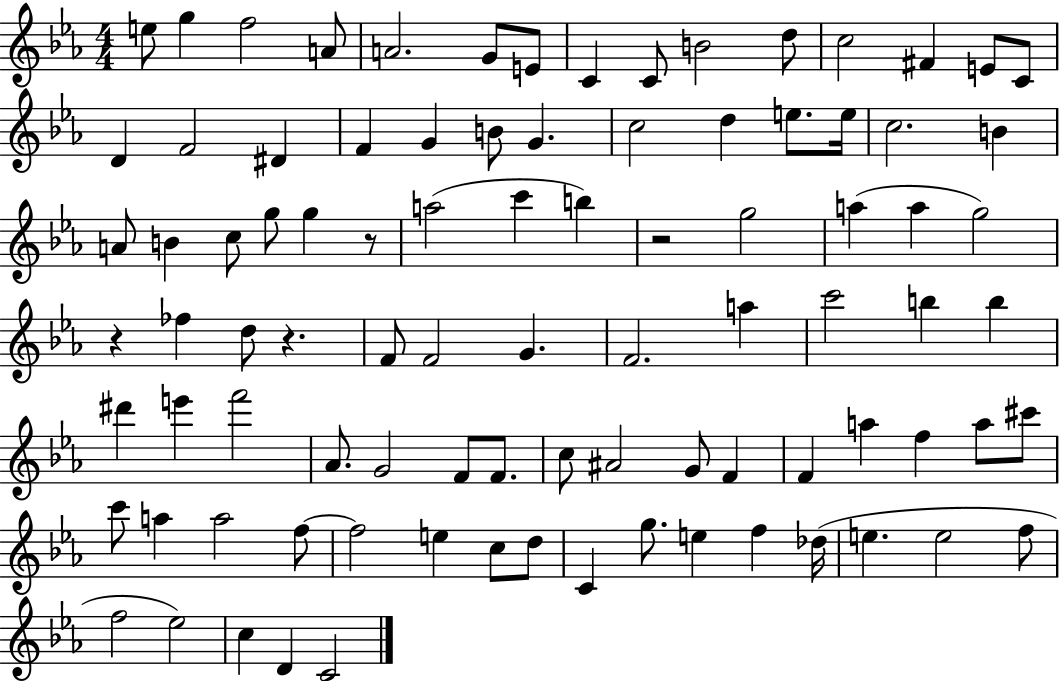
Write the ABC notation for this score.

X:1
T:
M:4/4
L:1/8
K:Eb
=e g2 f4 =A | =A6 G =E | C2 C =B4 d | c4 ^F2 =E C |
D2 F4 ^D2 | F2 G2 =B G3 | c4 d2 =e3/2 =e/2 | c6 =B2 |
=A =B2 c g g2 z | (=a4 c'2 =b2) | z4 g4 | (=a2 =a2 g4) |
z2 _f2 d z3 | F F4 G3 | F6 =a2 | c'4 =b2 =b2 |
^d'2 =e'2 f'4 | A3/2 G4 F F3/2 | c ^A4 G F2 | F2 =a2 f2 =a ^c' |
c' =a2 =a4 f- | f4 =e2 c d | C2 g3/2 =e2 f2 (_d/2 | =e3 =e4 f |
f4 e4) | c2 D2 C4 |]